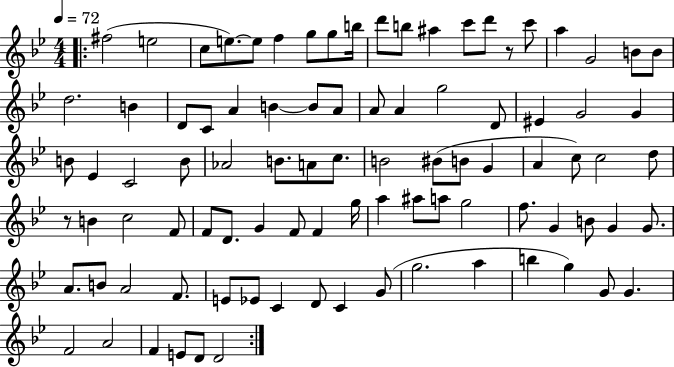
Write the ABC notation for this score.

X:1
T:
M:4/4
L:1/8
Q:1/4=72
K:Bb
|: (^f4 =e4 | c =e3/2-) =e f2 g g =b/2 | d' =b ^a2 c' d' z c' | a2 G4 =B =B |
d6 =B2 | D C A2 =B2- =B A | A A2 g4 D | ^E2 G4 G2 |
=B E2 C4 =B | _A4 =B3/2 =A c3/2 | =B4 (^B =B G2 | A2 c) c4 d |
z =B2 c4 F | F D3/2 G2 F F2 g/2 | a2 ^a =a g4 | f3/2 G2 =B G2 G3/2 |
A3/2 =B A4 F3/2 | =E _E C2 D C2 (G | g6 a2 | =b2 g2) G G3 |
F4 A4 | F2 =E D D4 :|